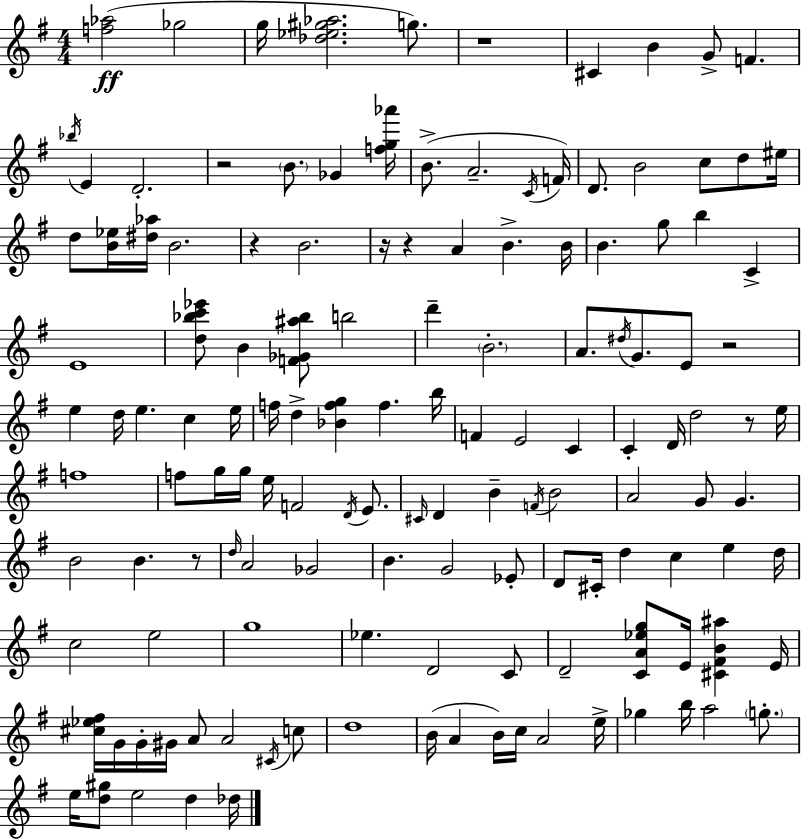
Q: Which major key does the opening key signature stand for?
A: G major